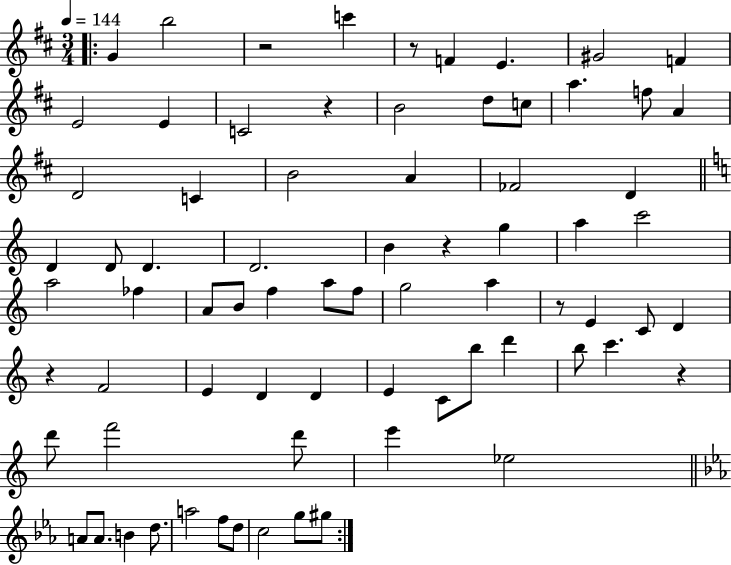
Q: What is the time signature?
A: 3/4